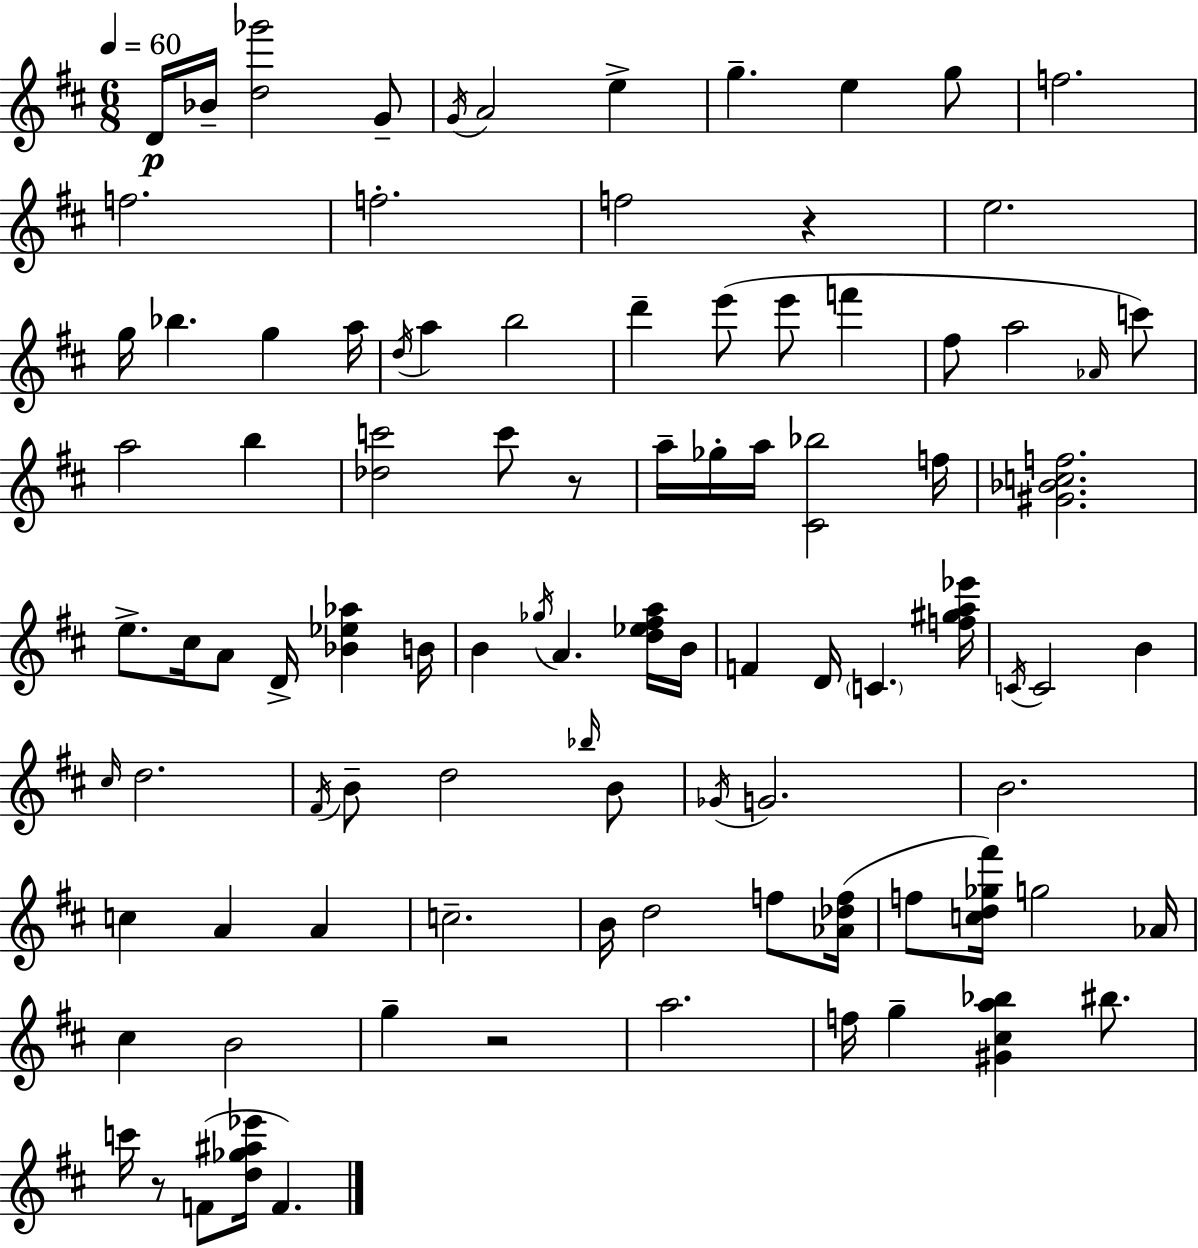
D4/s Bb4/s [D5,Gb6]/h G4/e {G4/s} A4/h E5/q G5/q. E5/q G5/e F5/h. F5/h. F5/h. F5/h R/q E5/h. G5/s Bb5/q. G5/q A5/s {D5/s} A5/q B5/h D6/q E6/e E6/e F6/q F#5/e A5/h {Ab4/s} C6/e A5/h B5/q [Db5,C6]/h C6/e R/e A5/s Gb5/s A5/s [C#4,Bb5]/h F5/s [G#4,Bb4,C5,F5]/h. E5/e. C#5/s A4/e D4/s [Bb4,Eb5,Ab5]/q B4/s B4/q {Gb5/s} A4/q. [D5,Eb5,F#5,A5]/s B4/s F4/q D4/s C4/q. [F5,G#5,A5,Eb6]/s {C4/s} C4/h B4/q {C#5/s} D5/h. {F#4/s} B4/e D5/h {Bb5/s} B4/e {Gb4/s} G4/h. B4/h. C5/q A4/q A4/q C5/h. B4/s D5/h F5/e [Ab4,Db5,F5]/s F5/e [C5,D5,Gb5,F#6]/s G5/h Ab4/s C#5/q B4/h G5/q R/h A5/h. F5/s G5/q [G#4,C#5,A5,Bb5]/q B#5/e. C6/s R/e F4/e [D5,Gb5,A#5,Eb6]/s F4/q.